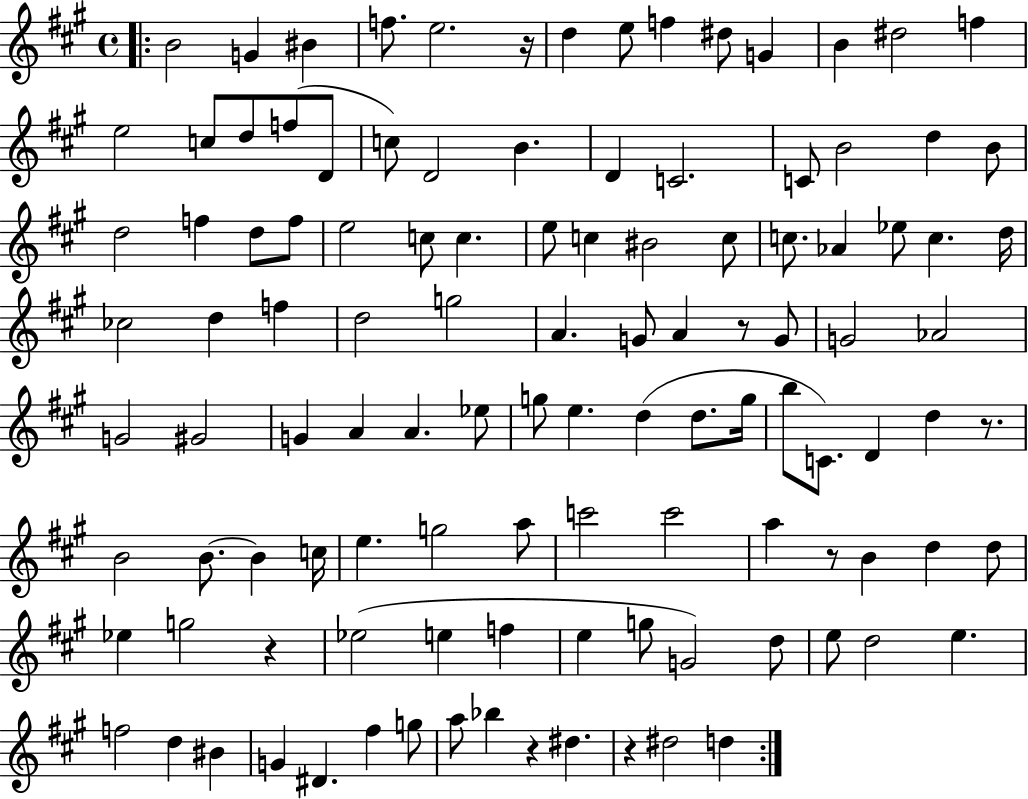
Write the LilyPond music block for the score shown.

{
  \clef treble
  \time 4/4
  \defaultTimeSignature
  \key a \major
  \repeat volta 2 { \bar ".|:" b'2 g'4 bis'4 | f''8. e''2. r16 | d''4 e''8 f''4 dis''8 g'4 | b'4 dis''2 f''4 | \break e''2 c''8 d''8 f''8( d'8 | c''8) d'2 b'4. | d'4 c'2. | c'8 b'2 d''4 b'8 | \break d''2 f''4 d''8 f''8 | e''2 c''8 c''4. | e''8 c''4 bis'2 c''8 | c''8. aes'4 ees''8 c''4. d''16 | \break ces''2 d''4 f''4 | d''2 g''2 | a'4. g'8 a'4 r8 g'8 | g'2 aes'2 | \break g'2 gis'2 | g'4 a'4 a'4. ees''8 | g''8 e''4. d''4( d''8. g''16 | b''8 c'8.) d'4 d''4 r8. | \break b'2 b'8.~ b'4 c''16 | e''4. g''2 a''8 | c'''2 c'''2 | a''4 r8 b'4 d''4 d''8 | \break ees''4 g''2 r4 | ees''2( e''4 f''4 | e''4 g''8 g'2) d''8 | e''8 d''2 e''4. | \break f''2 d''4 bis'4 | g'4 dis'4. fis''4 g''8 | a''8 bes''4 r4 dis''4. | r4 dis''2 d''4 | \break }
}